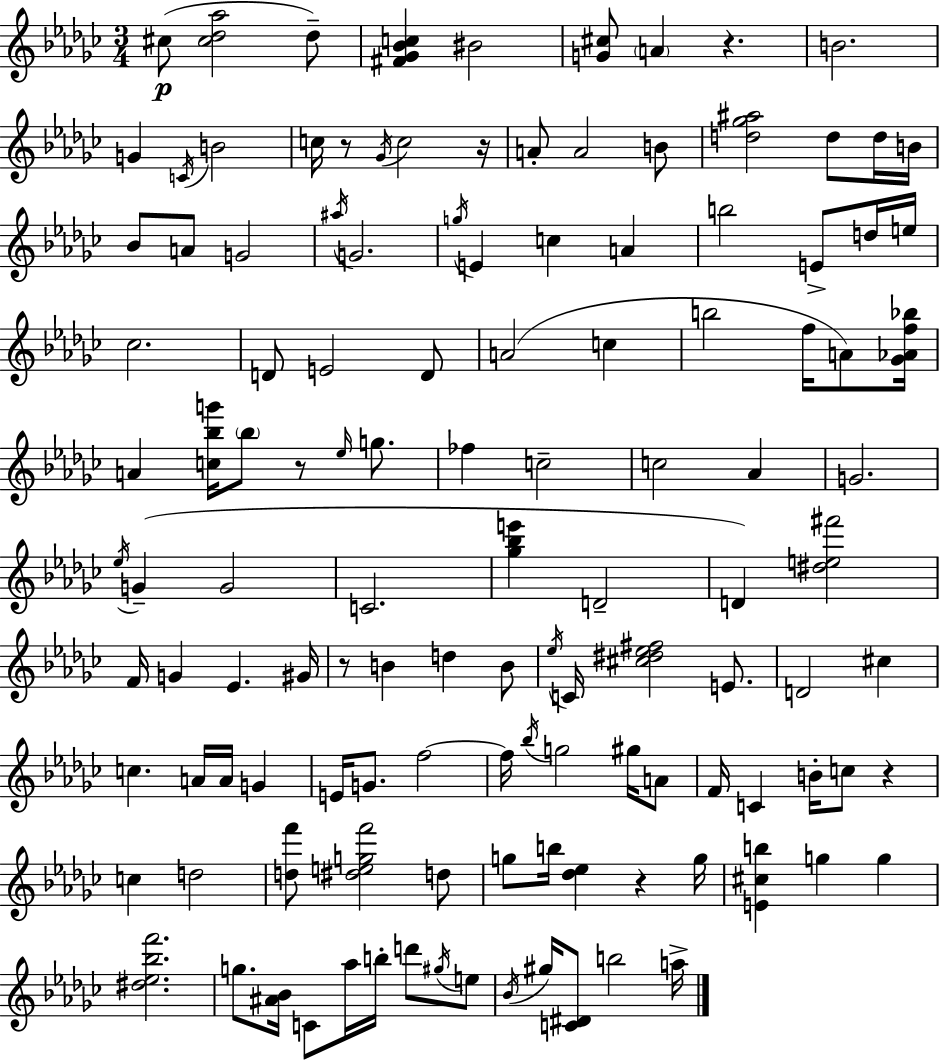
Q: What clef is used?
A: treble